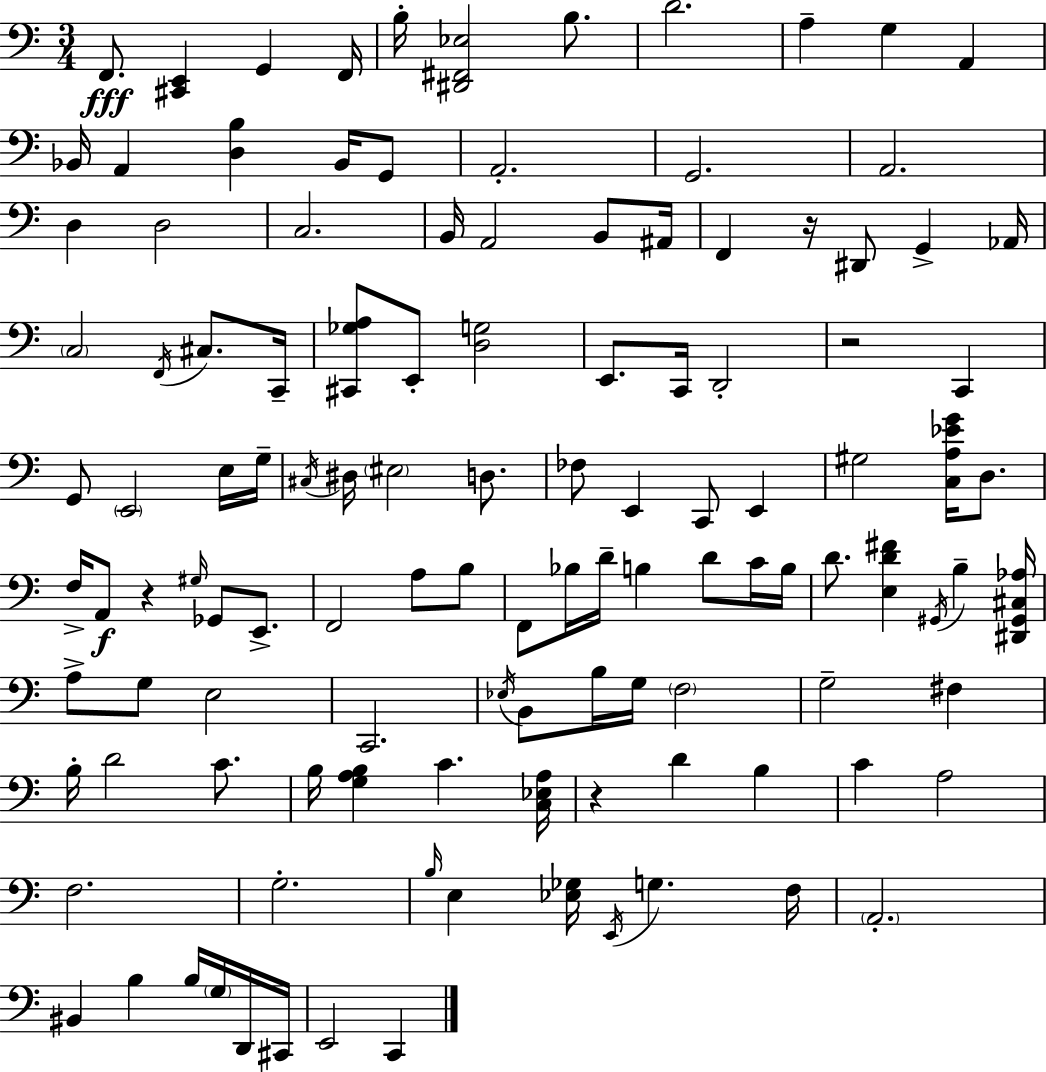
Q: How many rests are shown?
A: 4